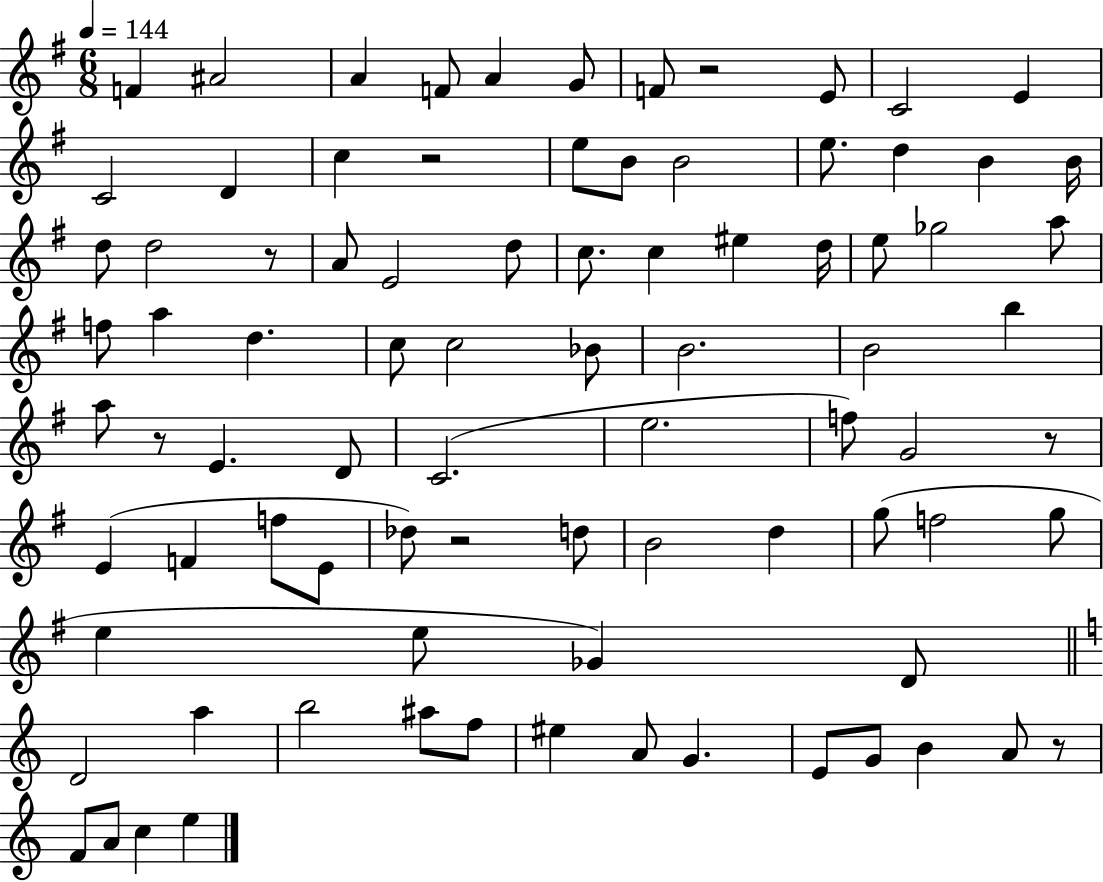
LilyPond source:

{
  \clef treble
  \numericTimeSignature
  \time 6/8
  \key g \major
  \tempo 4 = 144
  f'4 ais'2 | a'4 f'8 a'4 g'8 | f'8 r2 e'8 | c'2 e'4 | \break c'2 d'4 | c''4 r2 | e''8 b'8 b'2 | e''8. d''4 b'4 b'16 | \break d''8 d''2 r8 | a'8 e'2 d''8 | c''8. c''4 eis''4 d''16 | e''8 ges''2 a''8 | \break f''8 a''4 d''4. | c''8 c''2 bes'8 | b'2. | b'2 b''4 | \break a''8 r8 e'4. d'8 | c'2.( | e''2. | f''8) g'2 r8 | \break e'4( f'4 f''8 e'8 | des''8) r2 d''8 | b'2 d''4 | g''8( f''2 g''8 | \break e''4 e''8 ges'4) d'8 | \bar "||" \break \key c \major d'2 a''4 | b''2 ais''8 f''8 | eis''4 a'8 g'4. | e'8 g'8 b'4 a'8 r8 | \break f'8 a'8 c''4 e''4 | \bar "|."
}